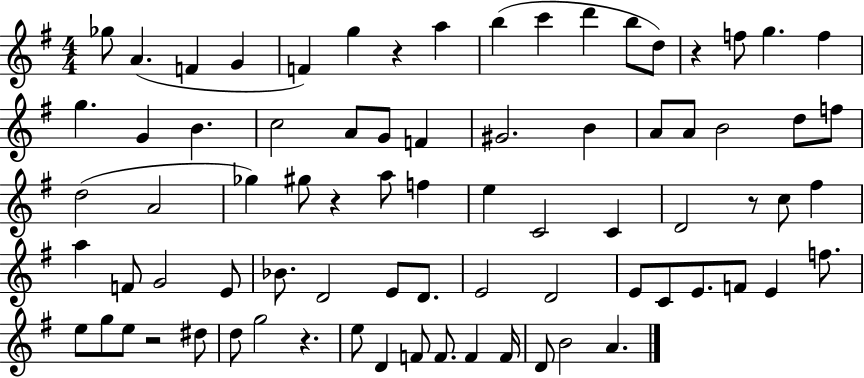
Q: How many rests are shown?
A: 6